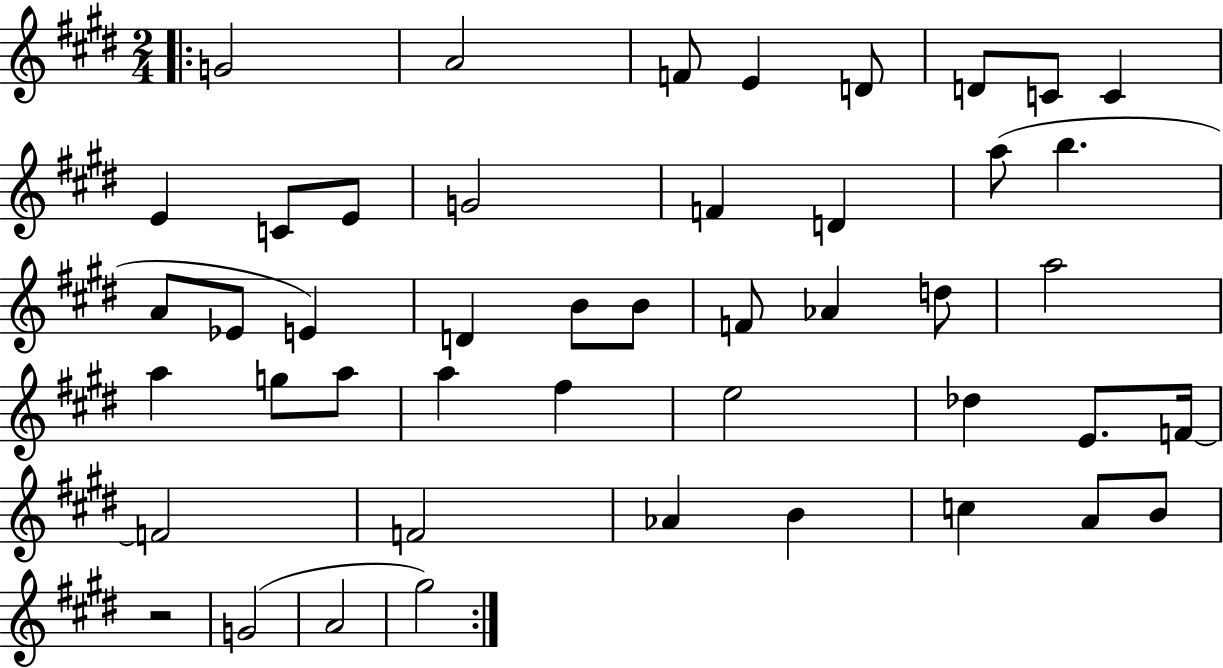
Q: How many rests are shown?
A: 1